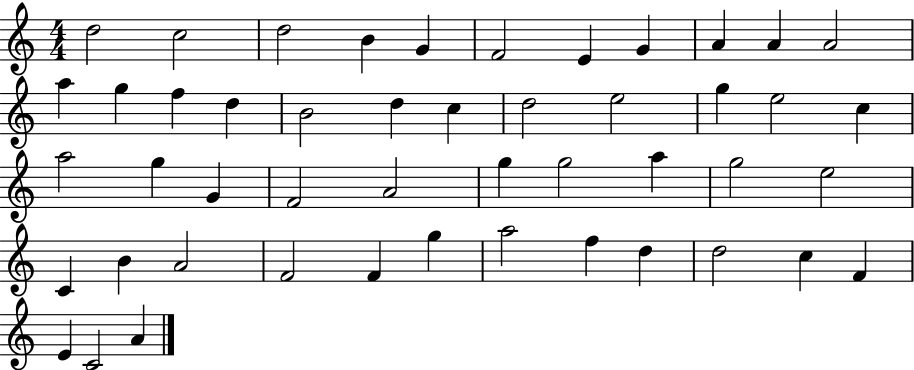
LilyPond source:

{
  \clef treble
  \numericTimeSignature
  \time 4/4
  \key c \major
  d''2 c''2 | d''2 b'4 g'4 | f'2 e'4 g'4 | a'4 a'4 a'2 | \break a''4 g''4 f''4 d''4 | b'2 d''4 c''4 | d''2 e''2 | g''4 e''2 c''4 | \break a''2 g''4 g'4 | f'2 a'2 | g''4 g''2 a''4 | g''2 e''2 | \break c'4 b'4 a'2 | f'2 f'4 g''4 | a''2 f''4 d''4 | d''2 c''4 f'4 | \break e'4 c'2 a'4 | \bar "|."
}